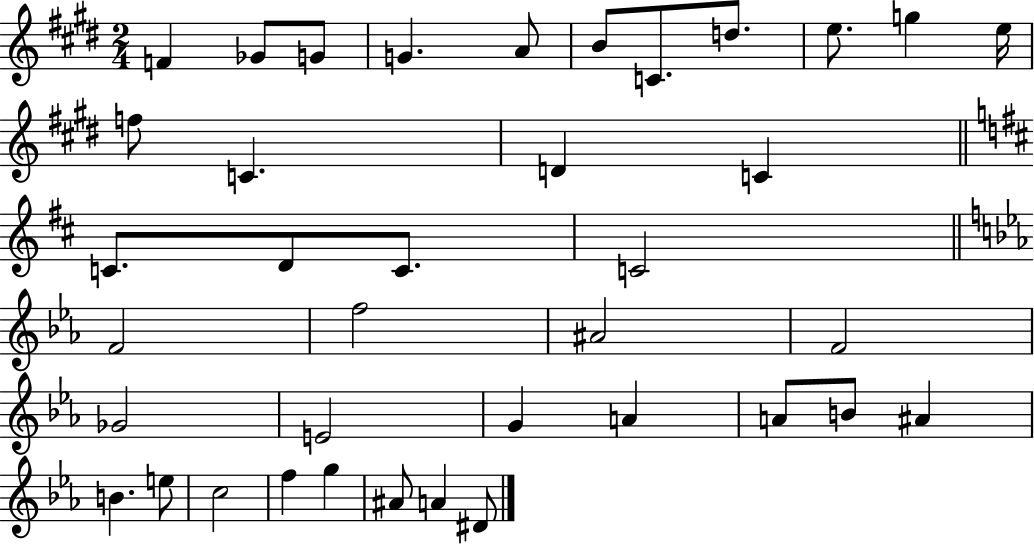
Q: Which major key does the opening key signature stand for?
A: E major